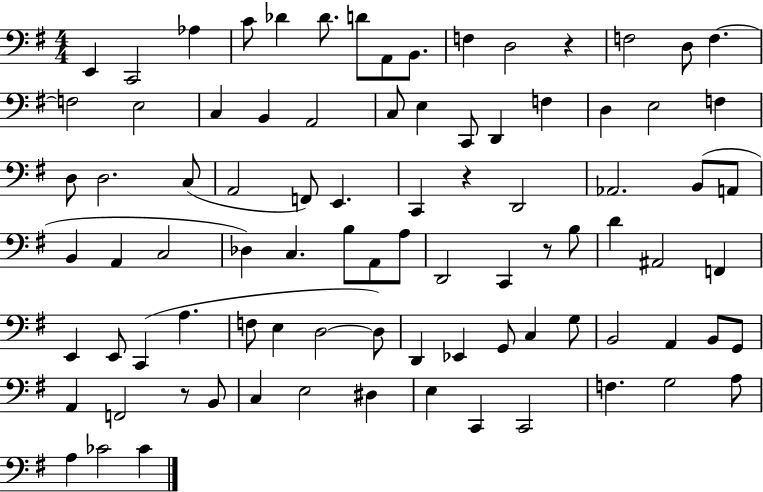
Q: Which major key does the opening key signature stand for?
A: G major